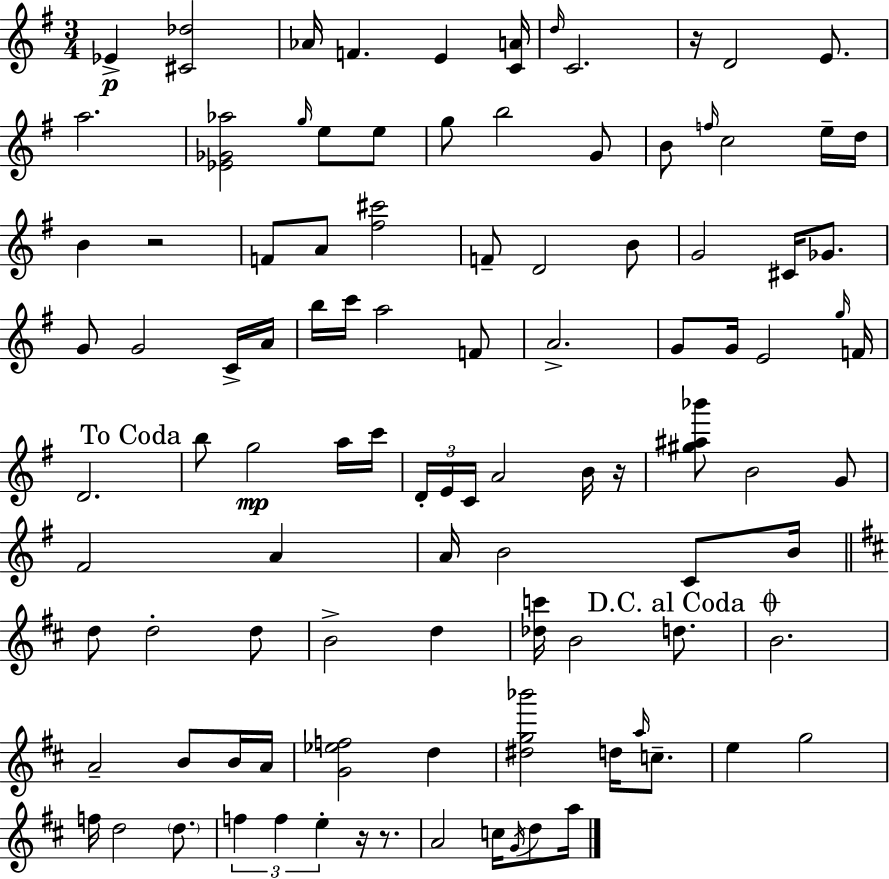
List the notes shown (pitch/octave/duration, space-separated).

Eb4/q [C#4,Db5]/h Ab4/s F4/q. E4/q [C4,A4]/s {D5/s} C4/h. R/s D4/h E4/e. A5/h. [Eb4,Gb4,Ab5]/h {G5/s} E5/e E5/e G5/e B5/h G4/e B4/e {F5/s} C5/h E5/s D5/s B4/q R/h F4/e A4/e [F#5,C#6]/h F4/e D4/h B4/e G4/h C#4/s Gb4/e. G4/e G4/h C4/s A4/s B5/s C6/s A5/h F4/e A4/h. G4/e G4/s E4/h {G5/s} F4/s D4/h. B5/e G5/h A5/s C6/s 3(D4/s E4/s C4/s) A4/h B4/s R/s [G#5,A#5,Bb6]/e B4/h G4/e F#4/h A4/q A4/s B4/h C4/e B4/s D5/e D5/h D5/e B4/h D5/q [Db5,C6]/s B4/h D5/e. B4/h. A4/h B4/e B4/s A4/s [G4,Eb5,F5]/h D5/q [D#5,G5,Bb6]/h D5/s {A5/s} C5/e. E5/q G5/h F5/s D5/h D5/e. 3(F5/q F5/q E5/q) R/s R/e. A4/h C5/s {G4/s} D5/e A5/s